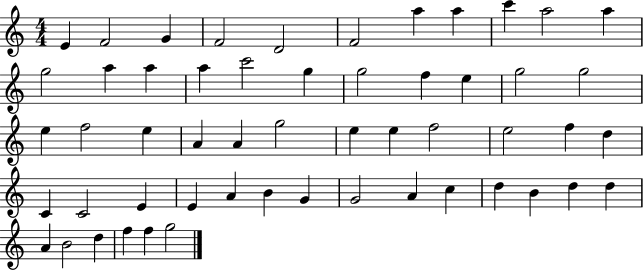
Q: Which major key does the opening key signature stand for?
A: C major